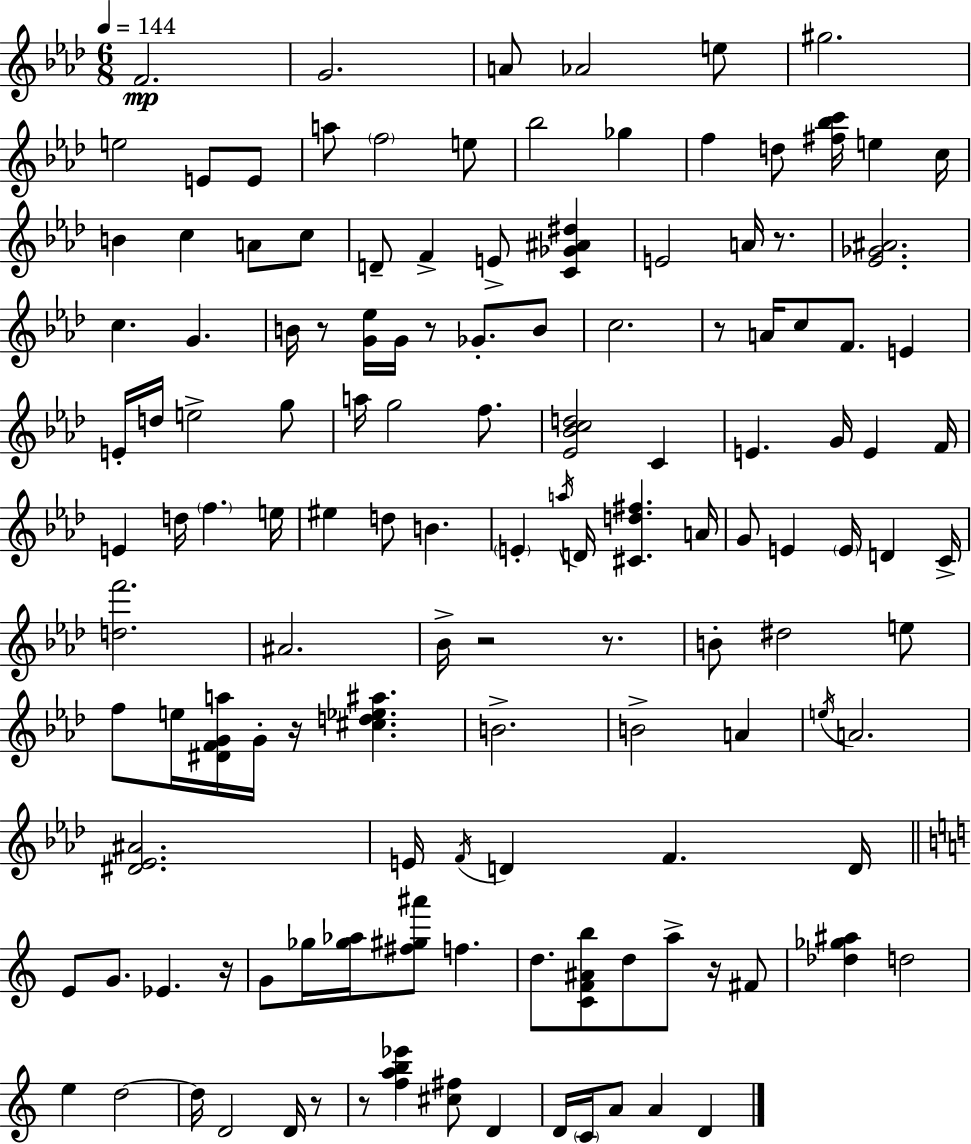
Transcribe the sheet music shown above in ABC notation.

X:1
T:
M:6/8
L:1/8
Q:1/4=144
K:Ab
!mp!F6 | G6 | =A _A4 =e | ^g6 |
=e4 =E =E | =a f4 =e | b4 _g2 | f2 =d [^fbc']/2 =e2 c/2 |
=B2 c2 =A c | !tenuto!=D !accent!F2 !accent!=E [C_G^A^d]2 | =E4 =A/2 z3/2 | [E_G^A]6 |
c3 G3 | =B/2 z [Ge]/2 G/2 z ._G3/2 =B | c6 | z =A/2 c F3/2 =E2 |
.=E/2 =d/2 !accent!=e4 g | =a/2 g4 f3/2 | [EBc=d]4 C2 | =E3 G/2 =E2 F/2 |
=E2 =d/2 f3 =e/2 | ^e2 =d =B3 | .=E2 {/=a/2} =D/2 [^C=d^f]3 =A/2 | G =E2 =E/2 =D2 !accent!C/2 |
[=df']6 | ^A6 | !accent!B/2 z4 z3/2 | .=B ^d4 =e |
f =e/2 [^DFG=a]/2 .G/2 z/2 [^c=d_e^a]3 | !accent!=B6 | !accent!=B4 =A2 | {/=e/2} =A6 |
[^DE^A]6 | =E/2 {/F/2} =D2 F3 =D/2 ||
K:C
E G3/2 _E3 z/2 | G _g/2 [_g_a]/2 [^f^g^a'] =f3 | d3/2 [CF^Ab] d !accent!=a z/2 ^F | [_d_g^a]2 =d4 |
e2 d4- | d/2 D4 D/2 z | z [fab_e']2 [^c^f] D2 | D/2 C/2 A A2 D2 |]